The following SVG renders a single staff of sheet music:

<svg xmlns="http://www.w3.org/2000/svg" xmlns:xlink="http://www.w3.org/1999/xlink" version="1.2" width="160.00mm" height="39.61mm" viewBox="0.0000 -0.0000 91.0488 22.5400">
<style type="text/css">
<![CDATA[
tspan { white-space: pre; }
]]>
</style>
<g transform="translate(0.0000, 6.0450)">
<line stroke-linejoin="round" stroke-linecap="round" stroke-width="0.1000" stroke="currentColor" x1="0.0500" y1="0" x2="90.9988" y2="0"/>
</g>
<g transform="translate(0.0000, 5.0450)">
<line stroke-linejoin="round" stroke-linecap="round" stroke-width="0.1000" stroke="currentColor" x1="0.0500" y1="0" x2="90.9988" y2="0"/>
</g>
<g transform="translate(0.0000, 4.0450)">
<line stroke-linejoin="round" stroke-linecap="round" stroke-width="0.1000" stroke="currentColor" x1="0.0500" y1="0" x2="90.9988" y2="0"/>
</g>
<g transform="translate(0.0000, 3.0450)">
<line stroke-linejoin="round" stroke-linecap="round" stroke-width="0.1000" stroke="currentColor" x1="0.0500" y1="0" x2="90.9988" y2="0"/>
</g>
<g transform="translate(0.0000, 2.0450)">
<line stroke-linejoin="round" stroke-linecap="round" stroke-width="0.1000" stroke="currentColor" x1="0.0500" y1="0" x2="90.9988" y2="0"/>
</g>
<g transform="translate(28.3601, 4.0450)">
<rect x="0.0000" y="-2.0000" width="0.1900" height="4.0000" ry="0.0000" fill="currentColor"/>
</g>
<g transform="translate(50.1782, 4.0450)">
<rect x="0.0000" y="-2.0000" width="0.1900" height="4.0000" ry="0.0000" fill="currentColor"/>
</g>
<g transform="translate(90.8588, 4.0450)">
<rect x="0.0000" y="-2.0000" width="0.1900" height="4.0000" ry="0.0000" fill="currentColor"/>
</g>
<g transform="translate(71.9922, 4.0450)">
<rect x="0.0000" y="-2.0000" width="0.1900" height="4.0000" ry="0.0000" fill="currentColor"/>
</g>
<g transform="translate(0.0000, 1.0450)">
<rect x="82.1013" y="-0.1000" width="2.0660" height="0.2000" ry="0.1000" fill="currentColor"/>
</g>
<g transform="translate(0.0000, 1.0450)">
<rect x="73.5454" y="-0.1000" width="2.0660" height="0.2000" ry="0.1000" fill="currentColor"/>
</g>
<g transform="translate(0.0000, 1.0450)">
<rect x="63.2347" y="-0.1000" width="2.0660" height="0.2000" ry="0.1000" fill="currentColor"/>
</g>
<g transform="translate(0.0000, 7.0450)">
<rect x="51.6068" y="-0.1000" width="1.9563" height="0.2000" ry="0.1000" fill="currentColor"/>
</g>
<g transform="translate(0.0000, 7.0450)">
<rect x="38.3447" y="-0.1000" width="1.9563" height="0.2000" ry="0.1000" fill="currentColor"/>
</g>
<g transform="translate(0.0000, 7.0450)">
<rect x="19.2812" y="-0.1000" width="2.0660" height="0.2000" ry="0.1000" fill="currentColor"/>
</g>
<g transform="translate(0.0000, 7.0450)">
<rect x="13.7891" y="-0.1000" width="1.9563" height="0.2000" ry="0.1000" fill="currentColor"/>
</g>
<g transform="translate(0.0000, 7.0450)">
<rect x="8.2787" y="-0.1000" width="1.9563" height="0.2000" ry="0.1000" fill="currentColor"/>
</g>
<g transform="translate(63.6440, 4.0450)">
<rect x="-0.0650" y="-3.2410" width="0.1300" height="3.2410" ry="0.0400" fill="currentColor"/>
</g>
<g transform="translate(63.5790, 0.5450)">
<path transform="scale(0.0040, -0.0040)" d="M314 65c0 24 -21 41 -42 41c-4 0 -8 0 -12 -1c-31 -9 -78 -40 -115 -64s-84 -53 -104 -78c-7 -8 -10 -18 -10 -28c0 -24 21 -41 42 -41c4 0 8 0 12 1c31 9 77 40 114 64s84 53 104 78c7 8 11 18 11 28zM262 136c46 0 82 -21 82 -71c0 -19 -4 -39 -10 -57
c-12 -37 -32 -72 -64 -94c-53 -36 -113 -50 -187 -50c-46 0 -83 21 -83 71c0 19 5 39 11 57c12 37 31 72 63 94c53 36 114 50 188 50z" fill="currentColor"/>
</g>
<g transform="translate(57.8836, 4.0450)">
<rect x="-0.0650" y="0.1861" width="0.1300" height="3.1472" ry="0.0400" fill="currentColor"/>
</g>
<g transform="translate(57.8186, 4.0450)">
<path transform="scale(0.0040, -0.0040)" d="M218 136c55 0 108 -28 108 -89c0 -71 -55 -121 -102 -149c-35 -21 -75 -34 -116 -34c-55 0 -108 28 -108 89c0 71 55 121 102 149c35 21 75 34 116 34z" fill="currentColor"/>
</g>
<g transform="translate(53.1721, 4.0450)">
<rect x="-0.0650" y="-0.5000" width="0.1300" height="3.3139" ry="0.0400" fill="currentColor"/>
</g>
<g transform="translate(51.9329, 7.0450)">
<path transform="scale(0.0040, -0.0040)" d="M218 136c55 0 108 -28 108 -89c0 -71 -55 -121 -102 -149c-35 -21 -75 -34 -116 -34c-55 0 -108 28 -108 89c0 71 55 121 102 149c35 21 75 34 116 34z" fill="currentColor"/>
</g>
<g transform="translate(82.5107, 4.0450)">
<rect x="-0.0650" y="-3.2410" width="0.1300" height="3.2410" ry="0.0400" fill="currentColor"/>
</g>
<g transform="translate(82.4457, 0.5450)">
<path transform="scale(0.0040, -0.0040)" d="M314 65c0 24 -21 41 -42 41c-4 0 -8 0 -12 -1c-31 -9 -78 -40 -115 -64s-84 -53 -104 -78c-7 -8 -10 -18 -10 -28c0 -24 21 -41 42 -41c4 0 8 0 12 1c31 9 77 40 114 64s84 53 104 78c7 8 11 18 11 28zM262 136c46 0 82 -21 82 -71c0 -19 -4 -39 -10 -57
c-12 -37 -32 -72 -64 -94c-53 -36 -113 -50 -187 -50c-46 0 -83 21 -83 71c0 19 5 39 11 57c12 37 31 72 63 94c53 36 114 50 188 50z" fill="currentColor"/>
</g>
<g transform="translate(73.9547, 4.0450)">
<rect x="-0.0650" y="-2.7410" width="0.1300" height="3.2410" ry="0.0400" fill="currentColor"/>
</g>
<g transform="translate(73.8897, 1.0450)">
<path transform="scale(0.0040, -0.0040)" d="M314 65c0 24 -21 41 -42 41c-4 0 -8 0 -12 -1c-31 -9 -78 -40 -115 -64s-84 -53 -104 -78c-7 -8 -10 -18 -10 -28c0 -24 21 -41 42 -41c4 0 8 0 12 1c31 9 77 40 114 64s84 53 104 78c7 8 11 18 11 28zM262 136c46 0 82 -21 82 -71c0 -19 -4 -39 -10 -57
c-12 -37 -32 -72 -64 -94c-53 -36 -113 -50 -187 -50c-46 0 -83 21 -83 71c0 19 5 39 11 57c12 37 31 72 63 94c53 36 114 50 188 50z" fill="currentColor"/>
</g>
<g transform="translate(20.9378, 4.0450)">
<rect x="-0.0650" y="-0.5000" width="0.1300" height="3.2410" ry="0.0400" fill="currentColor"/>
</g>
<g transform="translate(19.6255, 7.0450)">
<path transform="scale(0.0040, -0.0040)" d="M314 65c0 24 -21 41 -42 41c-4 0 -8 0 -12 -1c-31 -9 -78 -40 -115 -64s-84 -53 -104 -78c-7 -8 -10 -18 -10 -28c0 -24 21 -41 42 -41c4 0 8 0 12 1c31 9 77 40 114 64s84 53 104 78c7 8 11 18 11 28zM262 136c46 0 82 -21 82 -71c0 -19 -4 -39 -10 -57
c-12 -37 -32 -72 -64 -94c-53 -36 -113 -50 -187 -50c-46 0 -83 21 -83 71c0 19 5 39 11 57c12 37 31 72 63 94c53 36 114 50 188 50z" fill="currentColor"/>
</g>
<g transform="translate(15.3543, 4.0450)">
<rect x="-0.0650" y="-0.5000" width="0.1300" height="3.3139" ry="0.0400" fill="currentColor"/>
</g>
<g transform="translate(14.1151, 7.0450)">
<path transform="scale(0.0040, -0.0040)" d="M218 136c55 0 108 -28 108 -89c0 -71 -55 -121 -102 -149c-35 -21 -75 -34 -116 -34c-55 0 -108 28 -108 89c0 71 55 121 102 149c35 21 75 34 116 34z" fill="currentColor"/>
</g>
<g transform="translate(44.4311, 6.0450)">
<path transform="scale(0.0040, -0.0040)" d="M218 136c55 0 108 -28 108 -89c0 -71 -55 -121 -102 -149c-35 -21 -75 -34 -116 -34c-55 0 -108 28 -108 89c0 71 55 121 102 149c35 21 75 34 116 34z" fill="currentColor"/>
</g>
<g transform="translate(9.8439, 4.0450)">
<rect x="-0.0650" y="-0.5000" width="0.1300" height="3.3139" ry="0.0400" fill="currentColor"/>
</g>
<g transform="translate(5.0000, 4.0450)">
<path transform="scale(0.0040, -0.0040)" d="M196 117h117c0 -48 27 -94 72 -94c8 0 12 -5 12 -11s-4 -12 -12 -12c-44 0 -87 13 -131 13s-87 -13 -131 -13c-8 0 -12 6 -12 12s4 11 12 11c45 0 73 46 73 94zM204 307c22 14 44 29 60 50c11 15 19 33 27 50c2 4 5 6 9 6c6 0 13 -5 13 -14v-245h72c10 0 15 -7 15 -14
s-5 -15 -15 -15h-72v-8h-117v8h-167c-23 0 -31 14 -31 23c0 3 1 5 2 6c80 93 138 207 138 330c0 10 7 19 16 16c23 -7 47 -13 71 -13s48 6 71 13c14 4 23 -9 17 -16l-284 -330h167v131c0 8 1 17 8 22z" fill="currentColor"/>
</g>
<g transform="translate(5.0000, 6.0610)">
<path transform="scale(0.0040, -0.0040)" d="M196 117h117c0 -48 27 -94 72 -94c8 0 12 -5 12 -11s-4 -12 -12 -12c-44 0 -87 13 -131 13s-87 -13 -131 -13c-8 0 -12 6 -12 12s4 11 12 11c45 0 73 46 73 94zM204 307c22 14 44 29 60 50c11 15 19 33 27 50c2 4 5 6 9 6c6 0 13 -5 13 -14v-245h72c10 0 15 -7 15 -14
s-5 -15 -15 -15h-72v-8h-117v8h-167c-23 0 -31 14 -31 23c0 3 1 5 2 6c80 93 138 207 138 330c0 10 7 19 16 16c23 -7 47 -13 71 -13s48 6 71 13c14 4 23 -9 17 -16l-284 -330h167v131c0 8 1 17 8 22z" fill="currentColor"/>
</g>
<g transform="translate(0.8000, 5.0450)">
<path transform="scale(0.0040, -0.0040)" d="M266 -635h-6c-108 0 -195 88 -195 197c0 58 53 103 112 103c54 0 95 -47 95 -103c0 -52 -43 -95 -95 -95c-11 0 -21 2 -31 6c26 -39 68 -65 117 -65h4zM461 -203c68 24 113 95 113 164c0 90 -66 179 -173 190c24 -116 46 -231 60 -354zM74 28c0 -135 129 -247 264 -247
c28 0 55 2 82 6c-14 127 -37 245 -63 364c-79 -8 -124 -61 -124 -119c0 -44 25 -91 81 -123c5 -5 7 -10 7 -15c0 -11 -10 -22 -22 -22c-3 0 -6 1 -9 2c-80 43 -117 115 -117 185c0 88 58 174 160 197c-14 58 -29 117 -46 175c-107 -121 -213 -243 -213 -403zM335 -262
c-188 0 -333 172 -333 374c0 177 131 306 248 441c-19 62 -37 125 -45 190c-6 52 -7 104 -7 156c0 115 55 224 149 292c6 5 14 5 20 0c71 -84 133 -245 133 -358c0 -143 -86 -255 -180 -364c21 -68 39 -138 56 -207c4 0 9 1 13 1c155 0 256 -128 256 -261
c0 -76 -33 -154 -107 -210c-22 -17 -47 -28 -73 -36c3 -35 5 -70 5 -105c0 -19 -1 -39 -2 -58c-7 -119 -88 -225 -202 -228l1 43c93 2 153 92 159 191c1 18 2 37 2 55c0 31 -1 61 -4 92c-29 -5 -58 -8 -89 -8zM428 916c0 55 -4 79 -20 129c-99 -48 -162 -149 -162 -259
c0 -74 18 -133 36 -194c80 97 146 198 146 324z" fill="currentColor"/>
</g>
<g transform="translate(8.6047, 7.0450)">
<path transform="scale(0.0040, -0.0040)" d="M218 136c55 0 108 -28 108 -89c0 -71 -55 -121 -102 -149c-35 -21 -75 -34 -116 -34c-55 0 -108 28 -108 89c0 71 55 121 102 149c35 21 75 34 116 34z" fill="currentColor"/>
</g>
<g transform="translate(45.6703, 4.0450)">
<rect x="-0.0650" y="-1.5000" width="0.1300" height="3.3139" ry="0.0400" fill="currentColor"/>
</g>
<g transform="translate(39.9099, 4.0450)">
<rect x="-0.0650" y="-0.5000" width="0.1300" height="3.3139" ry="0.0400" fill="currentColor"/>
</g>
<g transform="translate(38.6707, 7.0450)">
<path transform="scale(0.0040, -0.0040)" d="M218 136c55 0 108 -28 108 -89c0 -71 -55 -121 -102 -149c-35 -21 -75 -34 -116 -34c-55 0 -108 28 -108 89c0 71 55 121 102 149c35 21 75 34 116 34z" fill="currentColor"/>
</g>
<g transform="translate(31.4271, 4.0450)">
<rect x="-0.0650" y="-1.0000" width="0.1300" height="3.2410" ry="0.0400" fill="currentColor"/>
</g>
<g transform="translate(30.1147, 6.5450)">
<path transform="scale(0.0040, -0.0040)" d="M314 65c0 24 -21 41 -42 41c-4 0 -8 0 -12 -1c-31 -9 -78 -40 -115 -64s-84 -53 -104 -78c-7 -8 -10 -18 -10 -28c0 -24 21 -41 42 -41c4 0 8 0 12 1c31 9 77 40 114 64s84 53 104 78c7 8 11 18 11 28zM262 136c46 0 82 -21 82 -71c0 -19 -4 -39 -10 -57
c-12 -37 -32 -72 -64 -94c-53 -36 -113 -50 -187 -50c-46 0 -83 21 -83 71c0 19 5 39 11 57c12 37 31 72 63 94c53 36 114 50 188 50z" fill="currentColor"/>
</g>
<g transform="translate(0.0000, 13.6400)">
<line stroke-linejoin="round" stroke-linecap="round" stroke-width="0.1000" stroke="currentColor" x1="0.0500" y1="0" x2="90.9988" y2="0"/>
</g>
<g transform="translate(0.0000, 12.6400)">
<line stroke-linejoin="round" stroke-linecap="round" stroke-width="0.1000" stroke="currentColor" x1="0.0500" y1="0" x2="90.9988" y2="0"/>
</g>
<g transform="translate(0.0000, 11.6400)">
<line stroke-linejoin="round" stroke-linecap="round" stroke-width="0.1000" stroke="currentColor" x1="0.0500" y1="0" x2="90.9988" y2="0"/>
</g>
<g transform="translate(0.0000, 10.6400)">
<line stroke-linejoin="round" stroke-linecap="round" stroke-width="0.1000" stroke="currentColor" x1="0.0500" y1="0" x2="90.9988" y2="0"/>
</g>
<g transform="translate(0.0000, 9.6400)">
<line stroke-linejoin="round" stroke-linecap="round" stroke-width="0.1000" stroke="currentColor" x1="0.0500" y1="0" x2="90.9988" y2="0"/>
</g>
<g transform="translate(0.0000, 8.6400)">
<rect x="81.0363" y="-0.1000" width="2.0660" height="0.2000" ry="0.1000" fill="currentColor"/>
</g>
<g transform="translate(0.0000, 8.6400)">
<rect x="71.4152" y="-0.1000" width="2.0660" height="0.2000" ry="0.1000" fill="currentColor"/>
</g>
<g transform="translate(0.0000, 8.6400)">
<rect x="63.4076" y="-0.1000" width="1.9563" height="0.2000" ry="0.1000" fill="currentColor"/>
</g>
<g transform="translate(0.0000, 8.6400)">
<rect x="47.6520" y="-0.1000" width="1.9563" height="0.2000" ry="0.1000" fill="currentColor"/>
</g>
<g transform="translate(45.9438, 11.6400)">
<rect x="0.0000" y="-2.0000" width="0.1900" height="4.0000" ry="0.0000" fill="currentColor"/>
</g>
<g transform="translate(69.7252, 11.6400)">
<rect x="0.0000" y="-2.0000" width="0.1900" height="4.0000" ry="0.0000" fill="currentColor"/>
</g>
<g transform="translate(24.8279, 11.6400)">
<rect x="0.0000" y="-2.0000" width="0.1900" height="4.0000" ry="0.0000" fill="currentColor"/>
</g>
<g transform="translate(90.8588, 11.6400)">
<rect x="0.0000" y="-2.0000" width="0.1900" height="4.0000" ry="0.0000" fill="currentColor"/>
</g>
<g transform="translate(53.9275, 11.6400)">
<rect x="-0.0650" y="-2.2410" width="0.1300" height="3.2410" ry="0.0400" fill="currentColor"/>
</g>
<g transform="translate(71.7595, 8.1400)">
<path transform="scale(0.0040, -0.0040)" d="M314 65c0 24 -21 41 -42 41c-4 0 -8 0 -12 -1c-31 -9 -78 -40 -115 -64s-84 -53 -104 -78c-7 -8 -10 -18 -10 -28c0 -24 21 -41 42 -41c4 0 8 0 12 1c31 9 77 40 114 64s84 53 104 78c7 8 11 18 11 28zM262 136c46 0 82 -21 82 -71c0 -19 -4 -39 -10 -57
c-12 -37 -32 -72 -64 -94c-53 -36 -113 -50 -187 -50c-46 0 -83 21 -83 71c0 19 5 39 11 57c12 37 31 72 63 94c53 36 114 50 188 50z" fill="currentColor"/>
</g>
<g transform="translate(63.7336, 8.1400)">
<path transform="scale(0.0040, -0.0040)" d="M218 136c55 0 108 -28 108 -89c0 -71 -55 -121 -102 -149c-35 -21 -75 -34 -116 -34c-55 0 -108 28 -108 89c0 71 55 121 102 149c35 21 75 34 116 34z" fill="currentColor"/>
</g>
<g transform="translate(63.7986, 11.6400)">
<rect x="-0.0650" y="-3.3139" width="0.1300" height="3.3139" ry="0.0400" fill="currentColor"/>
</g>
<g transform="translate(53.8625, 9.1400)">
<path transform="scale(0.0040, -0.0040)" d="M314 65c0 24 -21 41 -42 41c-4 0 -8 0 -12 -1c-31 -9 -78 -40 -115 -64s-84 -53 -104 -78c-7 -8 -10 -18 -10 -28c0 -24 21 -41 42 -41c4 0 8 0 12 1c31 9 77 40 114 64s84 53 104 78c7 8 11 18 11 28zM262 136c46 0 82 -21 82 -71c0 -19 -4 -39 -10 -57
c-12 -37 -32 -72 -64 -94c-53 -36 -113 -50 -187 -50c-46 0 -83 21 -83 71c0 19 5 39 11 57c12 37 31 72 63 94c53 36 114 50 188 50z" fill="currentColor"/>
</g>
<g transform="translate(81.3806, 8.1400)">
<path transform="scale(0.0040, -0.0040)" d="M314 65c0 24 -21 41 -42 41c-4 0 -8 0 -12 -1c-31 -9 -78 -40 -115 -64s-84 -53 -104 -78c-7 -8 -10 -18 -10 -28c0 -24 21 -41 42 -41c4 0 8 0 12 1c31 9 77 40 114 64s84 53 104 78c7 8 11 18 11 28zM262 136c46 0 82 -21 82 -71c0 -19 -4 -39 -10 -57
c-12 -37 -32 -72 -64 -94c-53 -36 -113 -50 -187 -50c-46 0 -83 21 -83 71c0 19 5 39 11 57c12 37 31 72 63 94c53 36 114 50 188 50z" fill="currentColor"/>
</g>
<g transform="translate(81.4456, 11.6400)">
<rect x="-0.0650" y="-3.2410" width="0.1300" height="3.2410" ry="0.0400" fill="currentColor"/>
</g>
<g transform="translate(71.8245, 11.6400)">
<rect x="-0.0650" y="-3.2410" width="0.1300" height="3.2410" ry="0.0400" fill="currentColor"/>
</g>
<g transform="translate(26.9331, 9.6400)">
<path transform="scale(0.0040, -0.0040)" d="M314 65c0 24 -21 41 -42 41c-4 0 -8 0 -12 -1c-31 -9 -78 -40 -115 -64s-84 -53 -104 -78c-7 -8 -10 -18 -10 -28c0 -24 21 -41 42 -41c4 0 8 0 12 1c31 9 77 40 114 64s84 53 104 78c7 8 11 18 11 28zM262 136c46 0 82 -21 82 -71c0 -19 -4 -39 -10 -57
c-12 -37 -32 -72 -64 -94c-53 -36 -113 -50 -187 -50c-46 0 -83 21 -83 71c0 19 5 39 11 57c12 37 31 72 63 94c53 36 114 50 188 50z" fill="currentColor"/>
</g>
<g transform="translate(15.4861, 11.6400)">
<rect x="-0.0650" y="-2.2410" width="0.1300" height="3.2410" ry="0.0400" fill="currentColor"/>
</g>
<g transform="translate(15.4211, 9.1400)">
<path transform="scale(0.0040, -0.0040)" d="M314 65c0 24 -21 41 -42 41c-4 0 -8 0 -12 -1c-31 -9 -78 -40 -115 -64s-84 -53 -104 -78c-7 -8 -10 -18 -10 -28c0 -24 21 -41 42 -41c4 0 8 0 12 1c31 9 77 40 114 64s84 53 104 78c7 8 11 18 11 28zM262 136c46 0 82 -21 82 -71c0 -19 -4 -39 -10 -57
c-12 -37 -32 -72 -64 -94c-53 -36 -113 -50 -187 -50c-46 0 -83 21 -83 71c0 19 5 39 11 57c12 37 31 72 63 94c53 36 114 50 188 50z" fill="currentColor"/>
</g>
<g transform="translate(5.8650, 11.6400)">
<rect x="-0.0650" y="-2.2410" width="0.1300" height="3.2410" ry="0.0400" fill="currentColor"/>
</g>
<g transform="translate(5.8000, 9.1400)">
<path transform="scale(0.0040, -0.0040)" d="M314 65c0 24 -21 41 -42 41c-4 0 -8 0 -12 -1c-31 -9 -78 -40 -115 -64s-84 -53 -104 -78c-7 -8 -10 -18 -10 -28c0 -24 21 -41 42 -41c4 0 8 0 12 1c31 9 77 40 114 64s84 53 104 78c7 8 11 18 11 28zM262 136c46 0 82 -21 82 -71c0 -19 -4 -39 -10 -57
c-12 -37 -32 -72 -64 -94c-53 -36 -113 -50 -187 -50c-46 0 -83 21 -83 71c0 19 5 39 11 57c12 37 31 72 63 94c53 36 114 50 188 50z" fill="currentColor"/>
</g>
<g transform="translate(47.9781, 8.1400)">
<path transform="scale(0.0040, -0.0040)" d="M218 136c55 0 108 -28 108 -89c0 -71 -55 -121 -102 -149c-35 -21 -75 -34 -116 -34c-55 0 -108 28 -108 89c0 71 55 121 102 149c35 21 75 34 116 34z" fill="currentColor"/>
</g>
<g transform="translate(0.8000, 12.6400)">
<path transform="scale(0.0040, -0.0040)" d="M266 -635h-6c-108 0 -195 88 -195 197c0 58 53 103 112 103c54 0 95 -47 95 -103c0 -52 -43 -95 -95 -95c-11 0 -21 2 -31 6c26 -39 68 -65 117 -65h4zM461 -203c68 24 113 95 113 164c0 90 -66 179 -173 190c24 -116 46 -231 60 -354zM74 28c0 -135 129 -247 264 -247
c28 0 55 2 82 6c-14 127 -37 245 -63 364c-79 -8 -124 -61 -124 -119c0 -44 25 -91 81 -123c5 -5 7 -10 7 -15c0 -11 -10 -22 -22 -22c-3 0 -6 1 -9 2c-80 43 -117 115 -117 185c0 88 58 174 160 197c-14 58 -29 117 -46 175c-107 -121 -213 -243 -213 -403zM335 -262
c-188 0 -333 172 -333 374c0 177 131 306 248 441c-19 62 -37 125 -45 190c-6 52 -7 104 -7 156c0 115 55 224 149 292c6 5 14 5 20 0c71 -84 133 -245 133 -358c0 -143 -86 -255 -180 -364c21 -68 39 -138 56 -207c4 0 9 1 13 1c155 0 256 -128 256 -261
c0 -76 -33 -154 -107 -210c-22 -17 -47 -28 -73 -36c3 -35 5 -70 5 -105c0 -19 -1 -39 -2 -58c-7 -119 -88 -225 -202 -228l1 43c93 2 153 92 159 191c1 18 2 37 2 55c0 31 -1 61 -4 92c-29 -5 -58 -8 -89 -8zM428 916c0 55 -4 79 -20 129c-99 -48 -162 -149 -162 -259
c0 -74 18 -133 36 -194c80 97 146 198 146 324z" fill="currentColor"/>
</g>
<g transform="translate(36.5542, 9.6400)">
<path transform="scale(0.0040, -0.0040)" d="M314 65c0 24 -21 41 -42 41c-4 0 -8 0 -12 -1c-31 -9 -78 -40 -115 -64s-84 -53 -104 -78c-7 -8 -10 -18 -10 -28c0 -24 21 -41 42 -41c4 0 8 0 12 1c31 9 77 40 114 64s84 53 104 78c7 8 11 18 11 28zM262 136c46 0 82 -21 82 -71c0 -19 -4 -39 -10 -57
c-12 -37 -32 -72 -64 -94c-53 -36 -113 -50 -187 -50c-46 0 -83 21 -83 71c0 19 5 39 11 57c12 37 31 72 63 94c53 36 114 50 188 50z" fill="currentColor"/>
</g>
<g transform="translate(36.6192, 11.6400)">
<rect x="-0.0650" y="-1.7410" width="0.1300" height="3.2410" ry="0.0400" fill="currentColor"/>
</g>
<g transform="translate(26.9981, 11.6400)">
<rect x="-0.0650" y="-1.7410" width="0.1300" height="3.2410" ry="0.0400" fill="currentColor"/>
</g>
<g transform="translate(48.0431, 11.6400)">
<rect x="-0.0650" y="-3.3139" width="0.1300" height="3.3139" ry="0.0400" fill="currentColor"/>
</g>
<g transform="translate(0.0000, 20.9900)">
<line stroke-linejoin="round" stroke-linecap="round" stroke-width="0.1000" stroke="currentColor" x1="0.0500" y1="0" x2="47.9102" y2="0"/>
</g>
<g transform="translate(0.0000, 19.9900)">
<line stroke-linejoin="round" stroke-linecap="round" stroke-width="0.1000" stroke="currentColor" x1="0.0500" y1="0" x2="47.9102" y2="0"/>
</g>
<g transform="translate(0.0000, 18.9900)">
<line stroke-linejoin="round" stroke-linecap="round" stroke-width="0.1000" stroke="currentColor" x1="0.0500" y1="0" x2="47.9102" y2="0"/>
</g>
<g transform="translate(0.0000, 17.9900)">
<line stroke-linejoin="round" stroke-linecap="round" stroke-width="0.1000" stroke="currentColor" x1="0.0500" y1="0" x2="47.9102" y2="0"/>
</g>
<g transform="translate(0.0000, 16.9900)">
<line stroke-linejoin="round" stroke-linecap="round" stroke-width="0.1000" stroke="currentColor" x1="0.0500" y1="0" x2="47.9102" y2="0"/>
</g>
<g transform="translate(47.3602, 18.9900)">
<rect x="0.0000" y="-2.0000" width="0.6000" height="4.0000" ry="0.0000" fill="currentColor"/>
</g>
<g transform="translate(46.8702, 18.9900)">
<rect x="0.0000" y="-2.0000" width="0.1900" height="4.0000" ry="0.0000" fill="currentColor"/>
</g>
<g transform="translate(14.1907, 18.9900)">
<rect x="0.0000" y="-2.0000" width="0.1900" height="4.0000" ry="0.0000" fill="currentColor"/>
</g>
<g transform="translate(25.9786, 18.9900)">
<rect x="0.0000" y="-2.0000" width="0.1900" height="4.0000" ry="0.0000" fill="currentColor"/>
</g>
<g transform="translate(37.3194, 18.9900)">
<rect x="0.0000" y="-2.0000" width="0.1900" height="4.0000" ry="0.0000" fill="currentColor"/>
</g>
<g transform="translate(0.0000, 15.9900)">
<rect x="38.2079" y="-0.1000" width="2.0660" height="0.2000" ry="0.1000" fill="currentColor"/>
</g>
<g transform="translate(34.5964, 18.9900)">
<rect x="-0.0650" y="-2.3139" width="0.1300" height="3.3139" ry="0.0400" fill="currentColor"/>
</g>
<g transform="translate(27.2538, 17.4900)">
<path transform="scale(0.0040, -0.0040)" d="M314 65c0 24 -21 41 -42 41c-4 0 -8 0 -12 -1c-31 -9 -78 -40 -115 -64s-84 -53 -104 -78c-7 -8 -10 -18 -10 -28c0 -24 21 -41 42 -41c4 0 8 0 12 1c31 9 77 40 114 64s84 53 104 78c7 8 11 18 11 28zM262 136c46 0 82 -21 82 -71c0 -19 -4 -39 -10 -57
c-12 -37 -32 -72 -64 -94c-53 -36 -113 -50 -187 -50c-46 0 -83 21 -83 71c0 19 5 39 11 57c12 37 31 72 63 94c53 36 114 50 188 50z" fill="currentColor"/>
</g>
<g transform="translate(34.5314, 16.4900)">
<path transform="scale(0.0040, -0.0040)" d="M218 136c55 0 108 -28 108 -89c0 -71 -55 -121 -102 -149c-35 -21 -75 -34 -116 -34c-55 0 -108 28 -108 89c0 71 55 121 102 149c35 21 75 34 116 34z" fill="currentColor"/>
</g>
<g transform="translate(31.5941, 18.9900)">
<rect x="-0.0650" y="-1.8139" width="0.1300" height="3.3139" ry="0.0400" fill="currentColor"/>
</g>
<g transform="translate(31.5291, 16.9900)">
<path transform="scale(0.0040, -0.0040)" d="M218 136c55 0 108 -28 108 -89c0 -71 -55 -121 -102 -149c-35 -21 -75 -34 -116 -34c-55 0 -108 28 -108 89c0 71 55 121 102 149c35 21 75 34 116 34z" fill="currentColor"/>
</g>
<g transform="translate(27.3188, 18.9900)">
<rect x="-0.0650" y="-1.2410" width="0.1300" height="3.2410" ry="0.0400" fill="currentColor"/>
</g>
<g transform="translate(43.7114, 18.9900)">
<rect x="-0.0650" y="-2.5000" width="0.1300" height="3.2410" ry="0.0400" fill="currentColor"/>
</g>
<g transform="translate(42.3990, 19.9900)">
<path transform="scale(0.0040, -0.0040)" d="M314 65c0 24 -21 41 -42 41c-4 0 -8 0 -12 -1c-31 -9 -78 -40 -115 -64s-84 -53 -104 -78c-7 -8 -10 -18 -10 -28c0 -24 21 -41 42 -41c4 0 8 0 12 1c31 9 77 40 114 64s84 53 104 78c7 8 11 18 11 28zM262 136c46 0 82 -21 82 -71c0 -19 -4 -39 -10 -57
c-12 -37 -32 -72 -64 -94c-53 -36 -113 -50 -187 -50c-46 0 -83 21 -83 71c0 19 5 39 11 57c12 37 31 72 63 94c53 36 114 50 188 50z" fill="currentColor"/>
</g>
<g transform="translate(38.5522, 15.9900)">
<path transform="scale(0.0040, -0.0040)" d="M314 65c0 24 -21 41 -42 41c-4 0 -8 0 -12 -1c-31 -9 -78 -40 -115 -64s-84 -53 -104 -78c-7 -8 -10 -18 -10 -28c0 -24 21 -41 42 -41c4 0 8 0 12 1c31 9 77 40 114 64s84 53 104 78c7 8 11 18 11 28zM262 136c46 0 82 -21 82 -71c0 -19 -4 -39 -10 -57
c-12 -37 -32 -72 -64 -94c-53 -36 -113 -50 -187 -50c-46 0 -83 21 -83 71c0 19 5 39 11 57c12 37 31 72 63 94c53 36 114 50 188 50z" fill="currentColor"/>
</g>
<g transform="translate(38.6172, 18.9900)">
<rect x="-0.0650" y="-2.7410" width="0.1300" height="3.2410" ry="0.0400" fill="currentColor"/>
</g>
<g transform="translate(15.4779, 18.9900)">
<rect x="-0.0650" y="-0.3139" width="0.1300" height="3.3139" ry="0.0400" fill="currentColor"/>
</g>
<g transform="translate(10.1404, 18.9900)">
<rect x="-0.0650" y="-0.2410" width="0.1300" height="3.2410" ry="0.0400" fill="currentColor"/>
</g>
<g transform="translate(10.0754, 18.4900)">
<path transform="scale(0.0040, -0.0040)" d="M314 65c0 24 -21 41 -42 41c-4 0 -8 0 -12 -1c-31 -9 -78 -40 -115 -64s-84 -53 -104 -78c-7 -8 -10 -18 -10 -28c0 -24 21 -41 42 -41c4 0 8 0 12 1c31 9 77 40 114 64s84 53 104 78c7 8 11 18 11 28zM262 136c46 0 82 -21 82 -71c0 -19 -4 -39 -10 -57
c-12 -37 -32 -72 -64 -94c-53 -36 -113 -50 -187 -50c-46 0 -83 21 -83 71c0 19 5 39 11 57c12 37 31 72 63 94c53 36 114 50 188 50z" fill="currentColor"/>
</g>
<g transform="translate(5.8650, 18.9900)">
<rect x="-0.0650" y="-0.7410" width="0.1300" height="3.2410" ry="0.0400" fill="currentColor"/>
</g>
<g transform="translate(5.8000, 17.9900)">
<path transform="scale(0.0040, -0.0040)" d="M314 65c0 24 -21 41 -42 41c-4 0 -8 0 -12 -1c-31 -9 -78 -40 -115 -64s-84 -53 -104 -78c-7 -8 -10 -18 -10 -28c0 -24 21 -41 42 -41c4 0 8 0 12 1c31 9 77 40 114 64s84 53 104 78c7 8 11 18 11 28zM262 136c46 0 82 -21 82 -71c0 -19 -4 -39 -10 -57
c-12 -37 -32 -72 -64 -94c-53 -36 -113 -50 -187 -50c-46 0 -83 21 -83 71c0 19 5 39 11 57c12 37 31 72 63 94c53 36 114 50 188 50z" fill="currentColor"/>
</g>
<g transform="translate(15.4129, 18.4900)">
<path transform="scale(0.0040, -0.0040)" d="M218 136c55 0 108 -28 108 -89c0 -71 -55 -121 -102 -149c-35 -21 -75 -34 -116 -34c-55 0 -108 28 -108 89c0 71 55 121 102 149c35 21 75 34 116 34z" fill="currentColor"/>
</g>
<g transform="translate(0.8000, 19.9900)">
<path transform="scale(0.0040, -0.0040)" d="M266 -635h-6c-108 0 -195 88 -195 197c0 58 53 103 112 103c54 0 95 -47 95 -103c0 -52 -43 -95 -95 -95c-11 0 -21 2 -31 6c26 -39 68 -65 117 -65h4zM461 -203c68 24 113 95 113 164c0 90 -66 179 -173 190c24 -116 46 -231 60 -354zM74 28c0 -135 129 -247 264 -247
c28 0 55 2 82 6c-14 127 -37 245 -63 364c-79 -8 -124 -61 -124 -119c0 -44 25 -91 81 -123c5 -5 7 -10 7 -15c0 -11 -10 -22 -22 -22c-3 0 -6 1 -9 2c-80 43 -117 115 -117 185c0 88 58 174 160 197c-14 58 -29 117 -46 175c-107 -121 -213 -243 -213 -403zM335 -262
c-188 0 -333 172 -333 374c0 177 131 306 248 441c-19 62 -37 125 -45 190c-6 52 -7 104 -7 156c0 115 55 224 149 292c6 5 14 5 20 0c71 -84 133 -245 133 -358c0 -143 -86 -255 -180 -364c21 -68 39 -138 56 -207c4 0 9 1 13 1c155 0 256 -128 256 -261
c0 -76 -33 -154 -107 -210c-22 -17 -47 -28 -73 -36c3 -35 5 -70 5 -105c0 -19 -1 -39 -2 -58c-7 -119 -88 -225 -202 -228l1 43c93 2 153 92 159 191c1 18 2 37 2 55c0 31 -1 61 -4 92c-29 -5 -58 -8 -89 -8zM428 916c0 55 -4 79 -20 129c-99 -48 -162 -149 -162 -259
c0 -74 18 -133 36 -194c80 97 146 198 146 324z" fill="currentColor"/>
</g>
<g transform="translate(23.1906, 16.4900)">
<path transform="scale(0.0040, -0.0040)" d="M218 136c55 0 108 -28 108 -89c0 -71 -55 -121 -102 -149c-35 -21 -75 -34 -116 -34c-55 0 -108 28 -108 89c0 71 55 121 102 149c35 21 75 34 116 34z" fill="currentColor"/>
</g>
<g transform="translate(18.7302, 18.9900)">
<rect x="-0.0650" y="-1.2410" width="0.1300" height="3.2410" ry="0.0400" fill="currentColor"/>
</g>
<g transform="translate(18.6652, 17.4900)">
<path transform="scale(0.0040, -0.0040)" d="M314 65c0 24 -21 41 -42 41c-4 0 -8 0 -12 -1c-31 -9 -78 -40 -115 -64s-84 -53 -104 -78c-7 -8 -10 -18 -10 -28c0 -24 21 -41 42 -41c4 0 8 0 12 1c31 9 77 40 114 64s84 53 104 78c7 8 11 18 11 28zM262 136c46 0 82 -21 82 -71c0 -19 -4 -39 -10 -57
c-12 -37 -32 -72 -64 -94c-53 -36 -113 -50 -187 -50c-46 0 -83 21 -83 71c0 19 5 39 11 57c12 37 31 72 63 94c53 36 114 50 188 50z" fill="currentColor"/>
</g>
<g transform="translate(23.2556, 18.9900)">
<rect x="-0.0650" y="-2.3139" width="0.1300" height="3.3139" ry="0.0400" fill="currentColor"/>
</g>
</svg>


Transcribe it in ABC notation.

X:1
T:
M:4/4
L:1/8
K:C
C2 C2 C4 | D4 C2 E2 | C2 B2 b4 | a4 b4 |
g4 g4 | f4 f4 | b2 g4 b2 | b4 b4 |
d4 c4 | c2 e4 g2 | e4 f2 g2 | a4 G4 |]